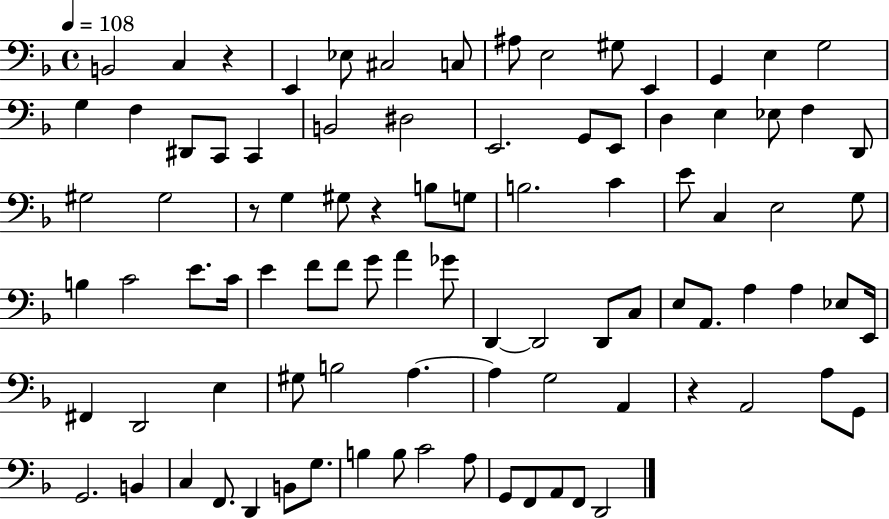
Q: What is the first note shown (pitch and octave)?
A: B2